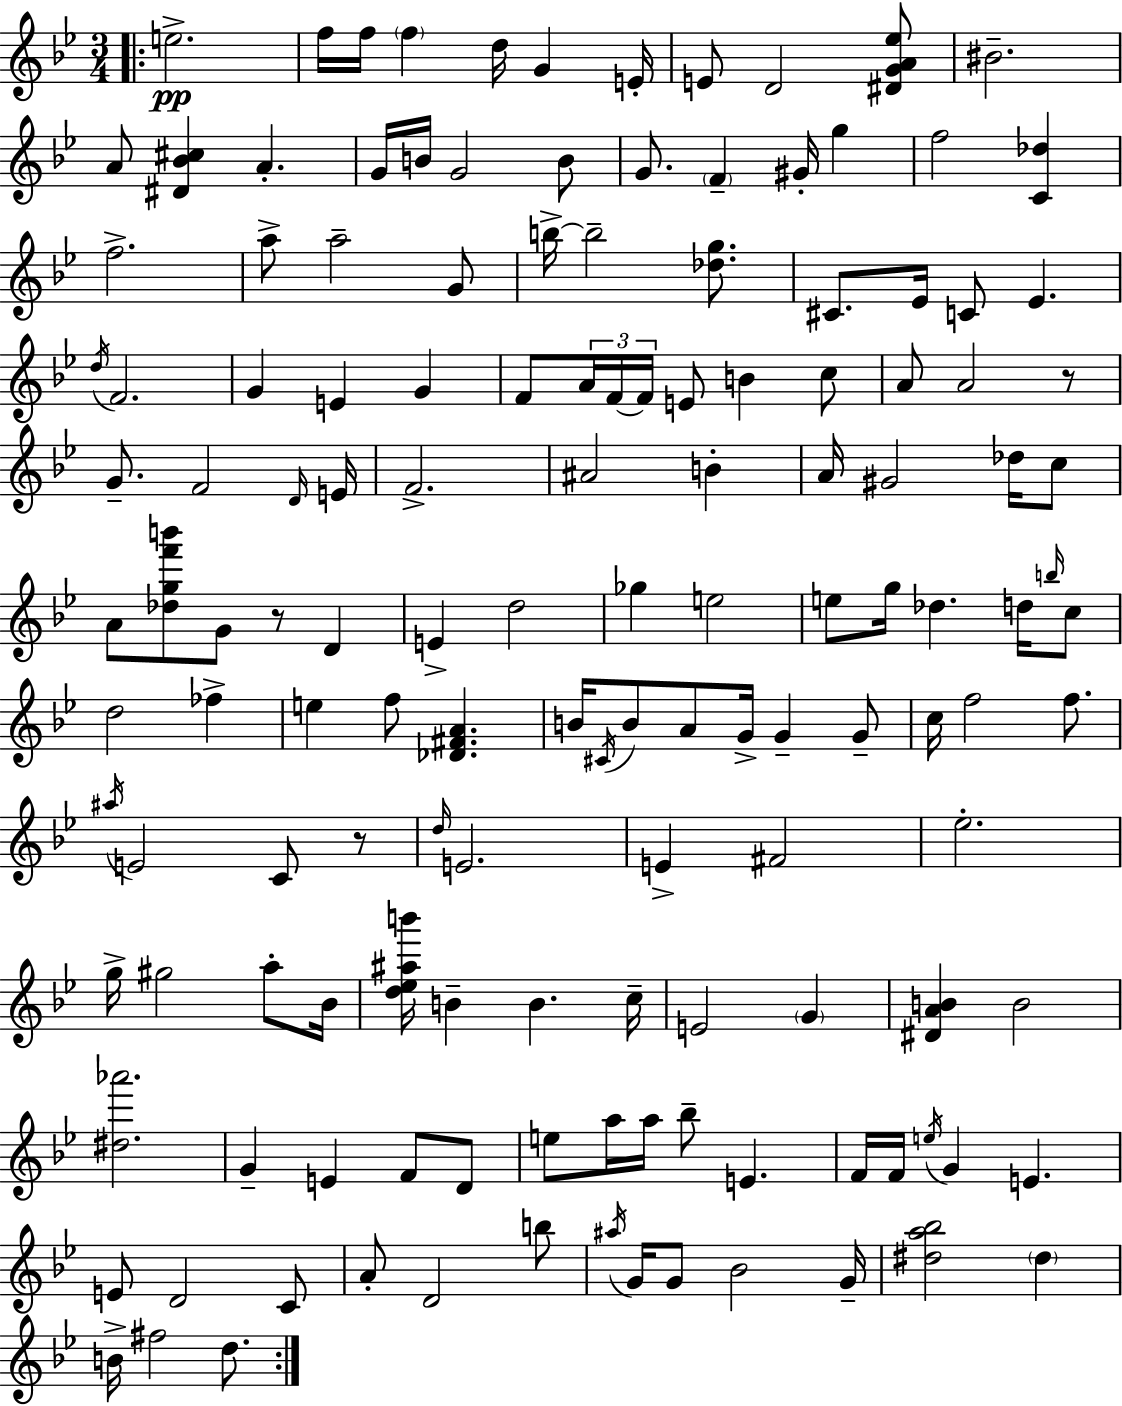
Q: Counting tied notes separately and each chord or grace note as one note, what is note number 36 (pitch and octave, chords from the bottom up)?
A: D5